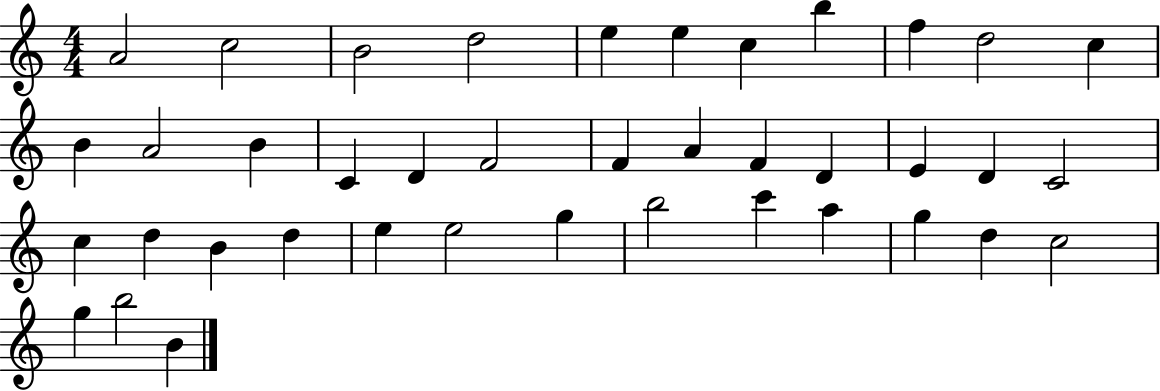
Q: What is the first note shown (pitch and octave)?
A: A4